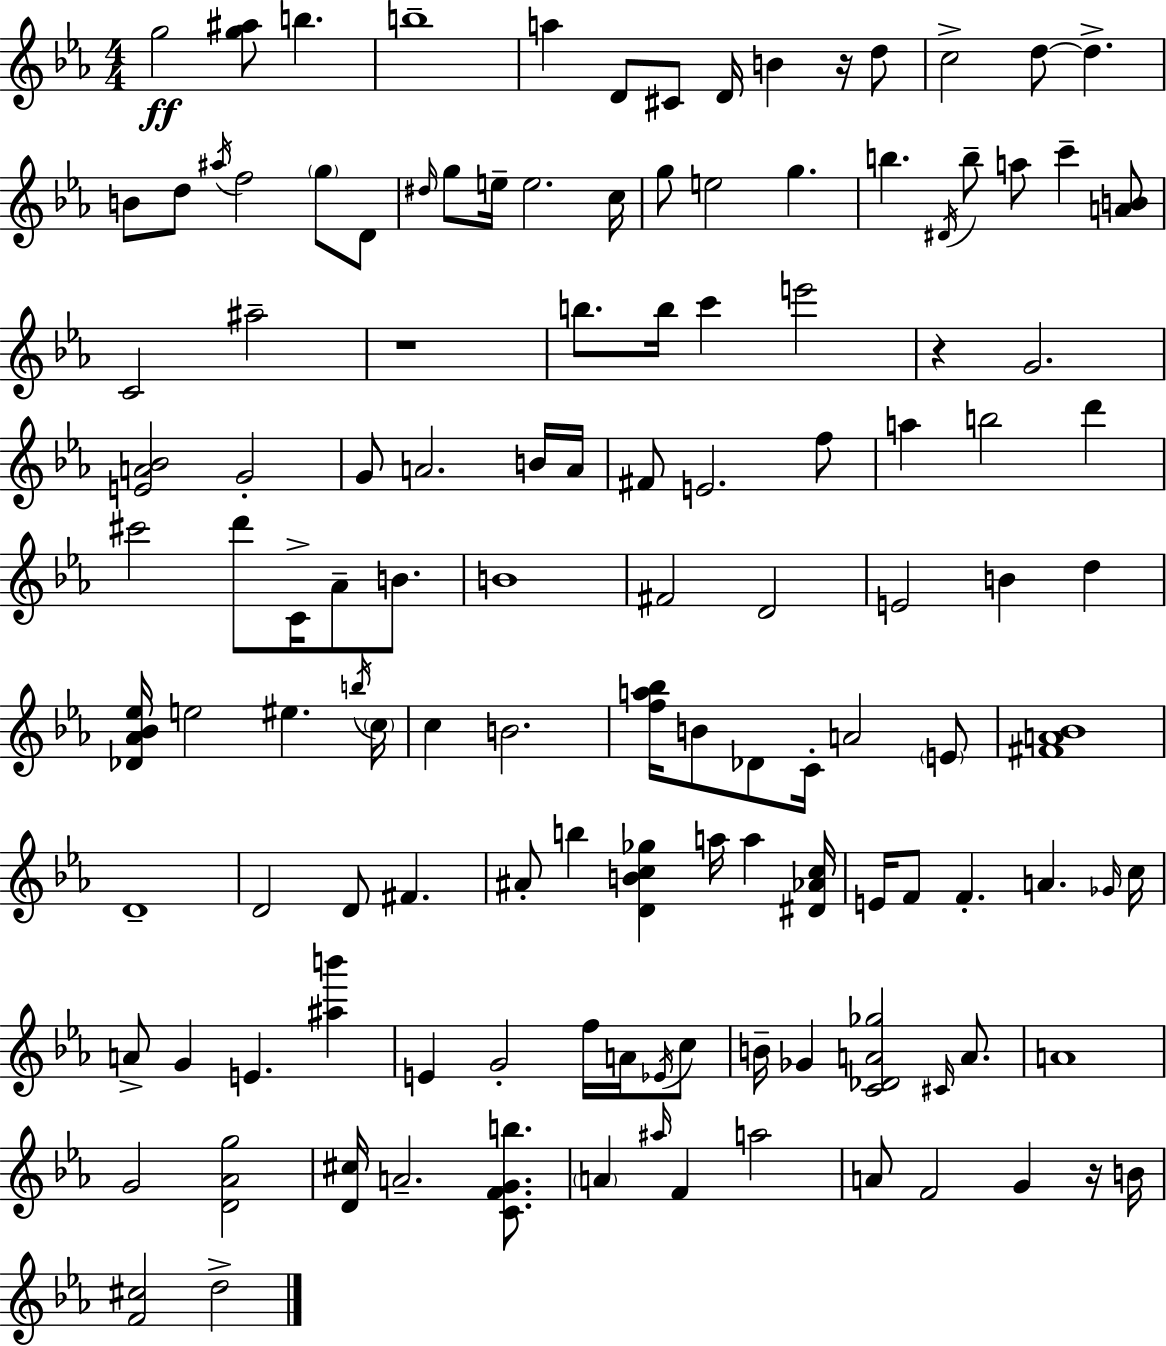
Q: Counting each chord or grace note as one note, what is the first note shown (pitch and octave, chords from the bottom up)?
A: G5